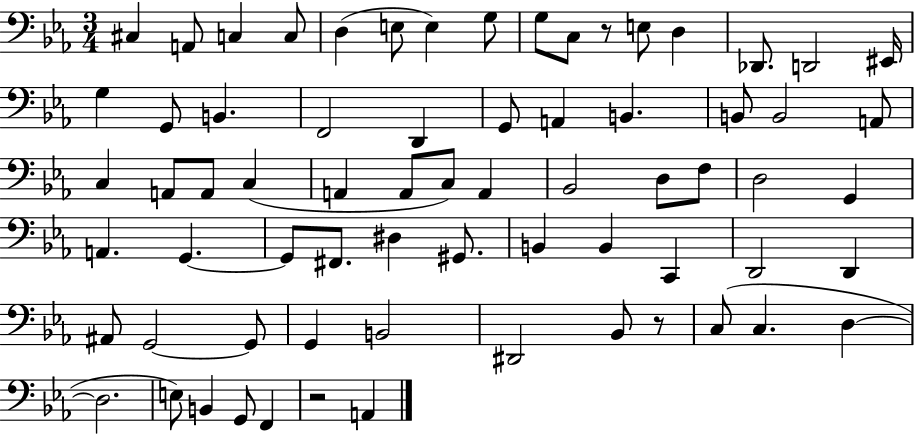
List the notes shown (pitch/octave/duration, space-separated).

C#3/q A2/e C3/q C3/e D3/q E3/e E3/q G3/e G3/e C3/e R/e E3/e D3/q Db2/e. D2/h E#2/s G3/q G2/e B2/q. F2/h D2/q G2/e A2/q B2/q. B2/e B2/h A2/e C3/q A2/e A2/e C3/q A2/q A2/e C3/e A2/q Bb2/h D3/e F3/e D3/h G2/q A2/q. G2/q. G2/e F#2/e. D#3/q G#2/e. B2/q B2/q C2/q D2/h D2/q A#2/e G2/h G2/e G2/q B2/h D#2/h Bb2/e R/e C3/e C3/q. D3/q D3/h. E3/e B2/q G2/e F2/q R/h A2/q